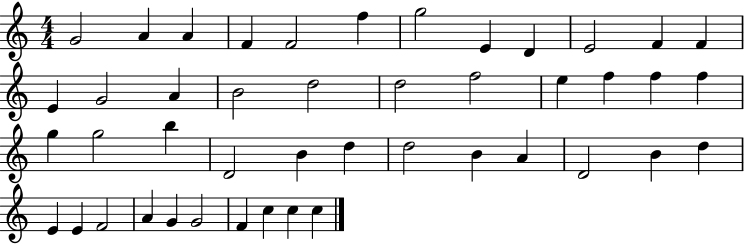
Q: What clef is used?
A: treble